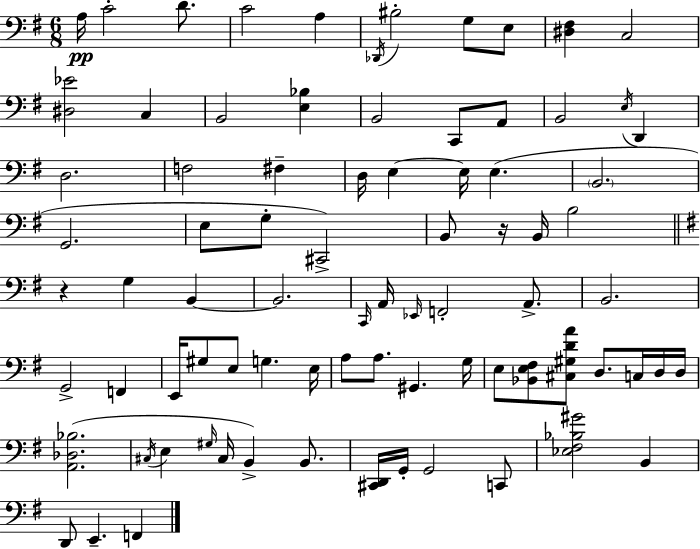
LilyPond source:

{
  \clef bass
  \numericTimeSignature
  \time 6/8
  \key e \minor
  a16\pp c'2-. d'8. | c'2 a4 | \acciaccatura { des,16 } bis2-. g8 e8 | <dis fis>4 c2 | \break <dis ees'>2 c4 | b,2 <e bes>4 | b,2 c,8 a,8 | b,2 \acciaccatura { e16 } d,4 | \break d2. | f2 fis4-- | d16 e4~ e16 e4.( | \parenthesize b,2. | \break g,2. | e8 g8-. cis,2->) | b,8 r16 b,16 b2 | \bar "||" \break \key g \major r4 g4 b,4~ | b,2. | \grace { c,16 } a,16 \grace { ees,16 } f,2-. a,8.-> | b,2. | \break g,2-> f,4 | e,16 gis8 e8 g4. e16 | a8 a8. gis,4. g16 | e8 <bes, e fis>8 <cis gis d' a'>8 d8. c16 d16 d16 | \break <a, des bes>2.( | \acciaccatura { cis16 } e4 \grace { gis16 } cis16 b,4->) b,8. | <cis, d,>16 g,16-. g,2 c,8 | <ees fis bes gis'>2 b,4 | \break d,8 e,4.-- f,4 | \bar "|."
}